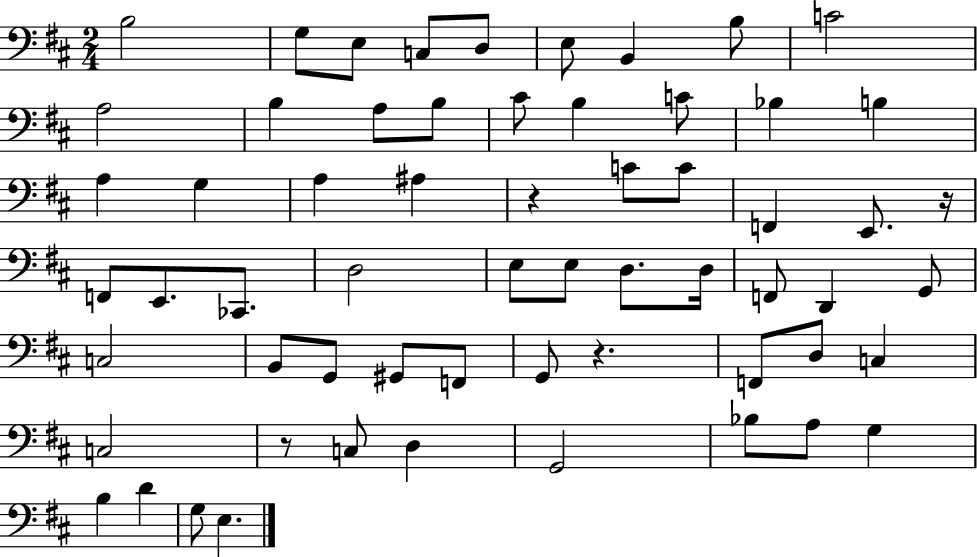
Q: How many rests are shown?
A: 4